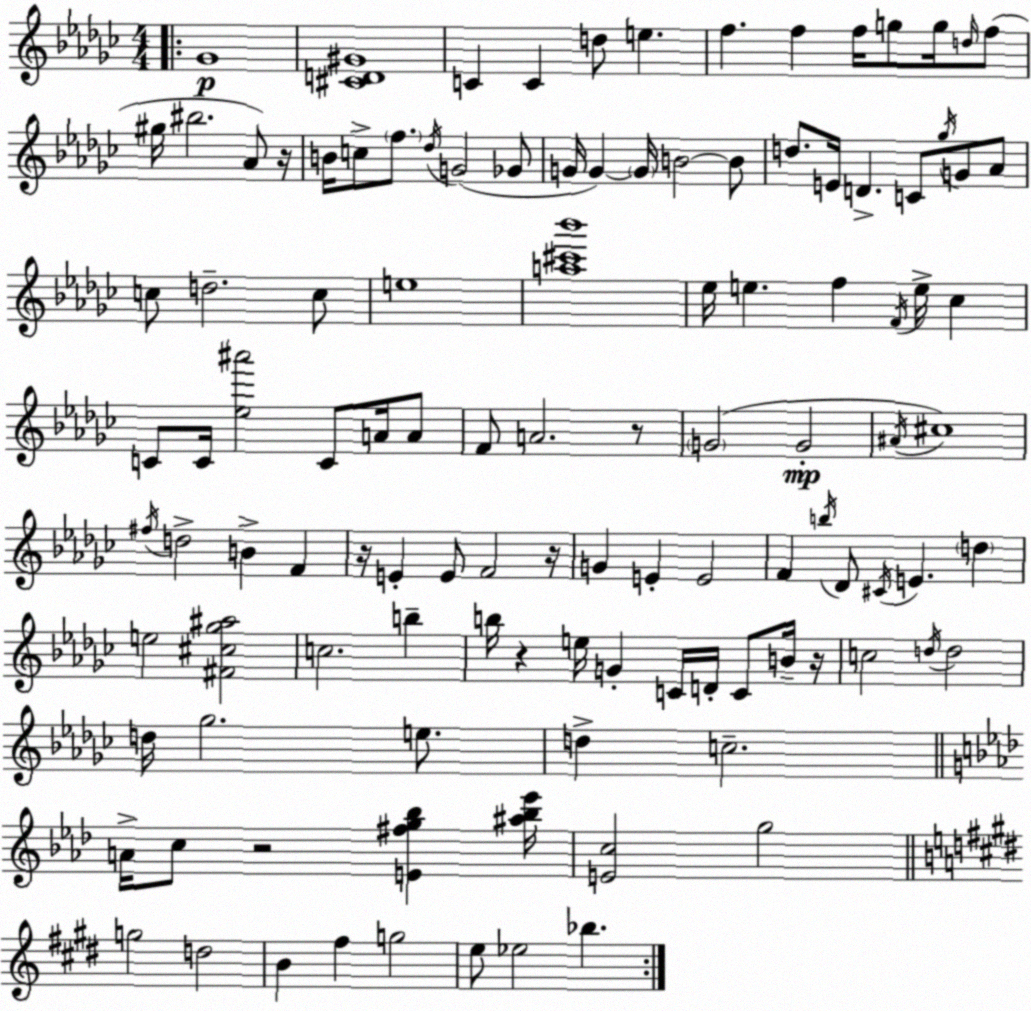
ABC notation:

X:1
T:
M:4/4
L:1/8
K:Ebm
|: !p!G8 | [^C=D^G]8 | =C2 =C2 =d =e3 | f3 f2 f/2 =g =g/2 {=d/2} (f |
^g/2 ^b6 A) z/2 | =B/2 !accent!=c f3/2 {/d/2} (=G4 _G | =G/2 =G2-) =G/2 =B4- =B | =d3/2 =E/2 !accent!=D3 =C {/g/2} =G A |
=c !tenuto!=d6 =c | =e8 | [=a^c'b']8 | e/2 =e3 f2 {/F/2} !accent!=e/2 c2 |
=C =C/2 [e^a']4 =C =A/2 =A | F =A6 z | (=G4 !mp!.=G4 | {/^A/2} ^c8) |
{/^f/2} !accent!=d4 !accent!=B2 =F2 | z/2 .=E2 =E F4 z/2 | =G2 .=E2 =E4 | F2 {/=b/2} D {/^C/2} =E3 =d2 |
=e4 [^F^cg^a]4 | =c6 !tenuto!=b2 | =b/2 z2 =e/2 .=G2 =C/2 .=D/2 =C !tenuto!=B/2 z/2 | =c4 {/=d/2} =d4 |
=d/2 g6 =e3/2 | !accent!=d2 !tenuto!=c6 ||
K:Ab
!accent!=A/2 c z4 [=E^fgb]2 [^ab_e']/2 | [=Ec]4 g4 ||
K:E
=g4 =d4 | B2 f2 =g4 | e _e4 _b3 :|